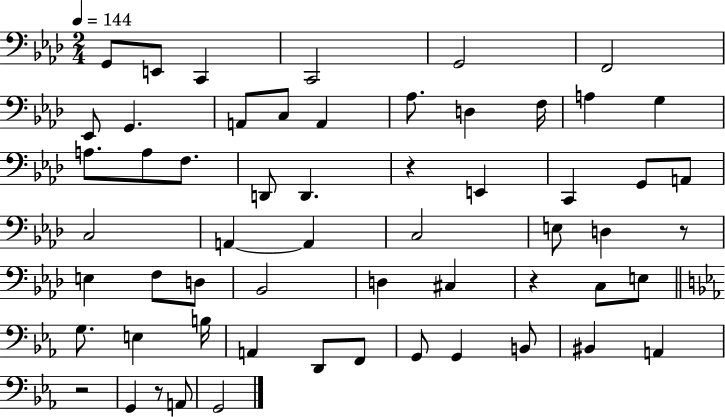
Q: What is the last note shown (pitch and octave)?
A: G2